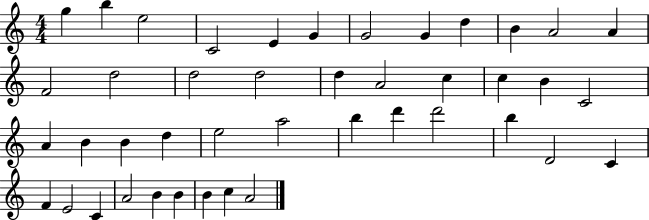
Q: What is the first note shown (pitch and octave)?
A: G5